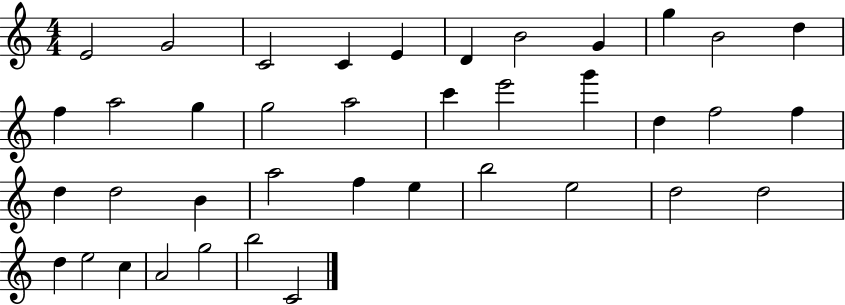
E4/h G4/h C4/h C4/q E4/q D4/q B4/h G4/q G5/q B4/h D5/q F5/q A5/h G5/q G5/h A5/h C6/q E6/h G6/q D5/q F5/h F5/q D5/q D5/h B4/q A5/h F5/q E5/q B5/h E5/h D5/h D5/h D5/q E5/h C5/q A4/h G5/h B5/h C4/h